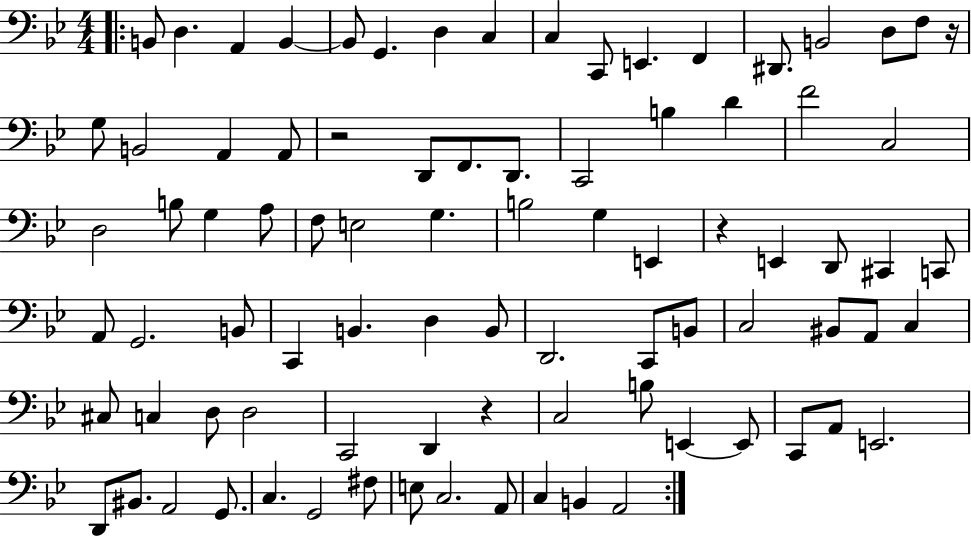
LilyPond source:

{
  \clef bass
  \numericTimeSignature
  \time 4/4
  \key bes \major
  \repeat volta 2 { \bar ".|:" b,8 d4. a,4 b,4~ | b,8 g,4. d4 c4 | c4 c,8 e,4. f,4 | dis,8. b,2 d8 f8 r16 | \break g8 b,2 a,4 a,8 | r2 d,8 f,8. d,8. | c,2 b4 d'4 | f'2 c2 | \break d2 b8 g4 a8 | f8 e2 g4. | b2 g4 e,4 | r4 e,4 d,8 cis,4 c,8 | \break a,8 g,2. b,8 | c,4 b,4. d4 b,8 | d,2. c,8 b,8 | c2 bis,8 a,8 c4 | \break cis8 c4 d8 d2 | c,2 d,4 r4 | c2 b8 e,4~ e,8 | c,8 a,8 e,2. | \break d,8 bis,8. a,2 g,8. | c4. g,2 fis8 | e8 c2. a,8 | c4 b,4 a,2 | \break }
}